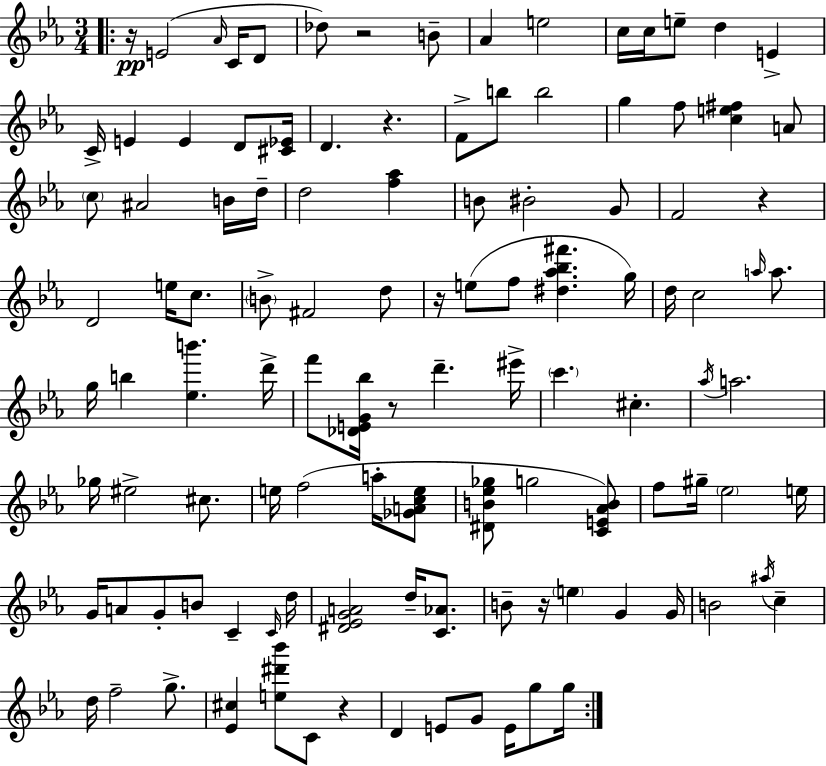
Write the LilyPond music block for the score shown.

{
  \clef treble
  \numericTimeSignature
  \time 3/4
  \key ees \major
  \repeat volta 2 { \bar ".|:" r16\pp e'2( \grace { aes'16 } c'16 d'8 | des''8) r2 b'8-- | aes'4 e''2 | c''16 c''16 e''8-- d''4 e'4-> | \break c'16-> e'4 e'4 d'8 <cis' ees'>16 | d'4. r4. | f'8-> b''8 b''2 | g''4 f''8 <c'' e'' fis''>4 a'8 | \break \parenthesize c''8 ais'2 b'16 d''16-- | d''2 <f'' aes''>4 | b'8 bis'2-. g'8 | f'2 r4 | \break d'2 e''16 c''8. | \parenthesize b'8-> fis'2 d''8 | r16 e''8( f''8 <dis'' aes'' bes'' fis'''>4. g''16) | d''16 c''2 \grace { a''16 } a''8. | \break g''16 b''4 <ees'' b'''>4. d'''16-> | f'''8 <des' e' g' bes''>16 r8 d'''4.-- eis'''16-> | \parenthesize c'''4. cis''4.-. | \acciaccatura { aes''16 } a''2. | \break ges''16 eis''2-> cis''8. | e''16 f''2( a''16-. <ges' a' c'' e''>8 | <dis' b' ees'' ges''>8 g''2 <c' e' aes' b'>8) | f''8 gis''16-- \parenthesize ees''2 e''16 | \break g'16 a'8 g'8-. b'8 c'4-- \grace { c'16 } d''16 | <dis' ees' g' a'>2 d''16-- <c' aes'>8. | b'8-- r16 \parenthesize e''4 g'4 g'16 | b'2 \acciaccatura { ais''16 } c''4-- | \break d''16 f''2-- g''8.-> | <ees' cis''>4 <e'' dis''' bes'''>8 c'8 r4 | d'4 e'8 g'8 e'16 g''8 g''16 | }
}